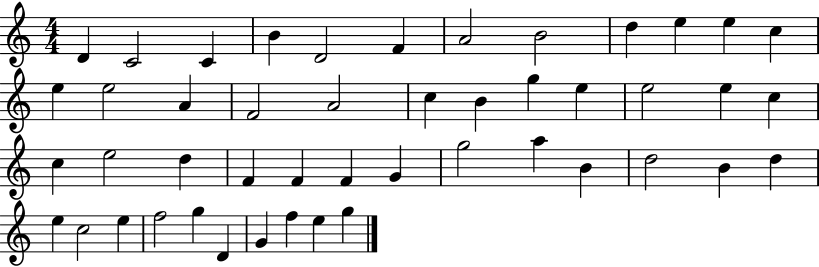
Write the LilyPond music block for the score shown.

{
  \clef treble
  \numericTimeSignature
  \time 4/4
  \key c \major
  d'4 c'2 c'4 | b'4 d'2 f'4 | a'2 b'2 | d''4 e''4 e''4 c''4 | \break e''4 e''2 a'4 | f'2 a'2 | c''4 b'4 g''4 e''4 | e''2 e''4 c''4 | \break c''4 e''2 d''4 | f'4 f'4 f'4 g'4 | g''2 a''4 b'4 | d''2 b'4 d''4 | \break e''4 c''2 e''4 | f''2 g''4 d'4 | g'4 f''4 e''4 g''4 | \bar "|."
}